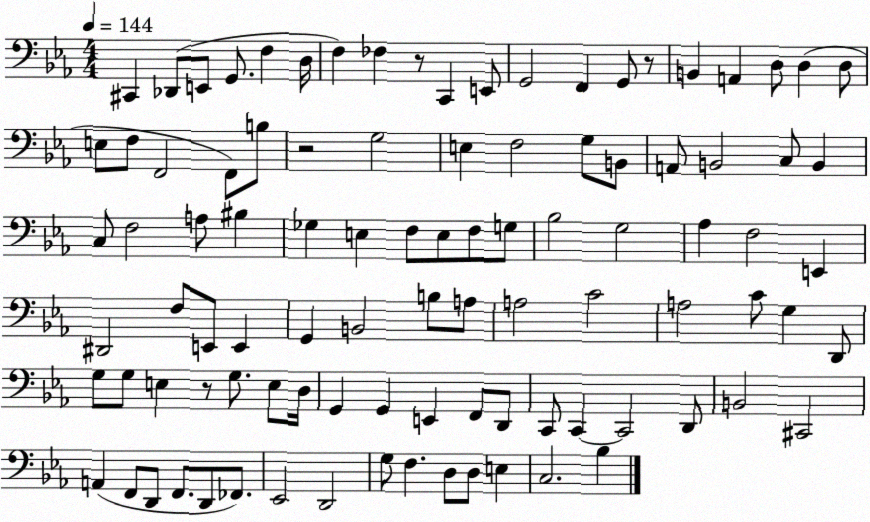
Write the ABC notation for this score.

X:1
T:
M:4/4
L:1/8
Q:1/4=144
K:Eb clef=bass
^C,,2 (_D,, =E,, G,,3/2 F,2 =D,/2 | F,2) _F,2 z C,,2 =E,, | G,,4 F,,2 G,, z | =B,,2 =A,,2 D, (D,2 D, |
=E, F, F,,4 F,,) =B, | z4 G,4 | =E,2 F,4 G, =B,, | =A,, =B,,4 C, =B,,2 |
C, F,4 =A, ^B,2 | _G,2 =E,2 F, =E, F, =G, | B,4 G,4 | A,2 F,4 =E,,2 |
^D,,4 F, =E,, =E,,2 | G,,2 =B,,4 =B, =A, | =A,4 C4 | =A,4 C G,2 D,, |
G, G, =E,2 z G,3/2 =E, D,/2 | G,,2 G,,2 =E,,2 F,, D,, | C,, C,,2- C,,4 D,, | =B,,4 ^C,,4 |
(=A,,2 F,, D,, F,,3/2 D,, _F,,3/2) | E,,4 D,,4 | G, F,3 D, D, =E,2 | C,6 B,2 |]